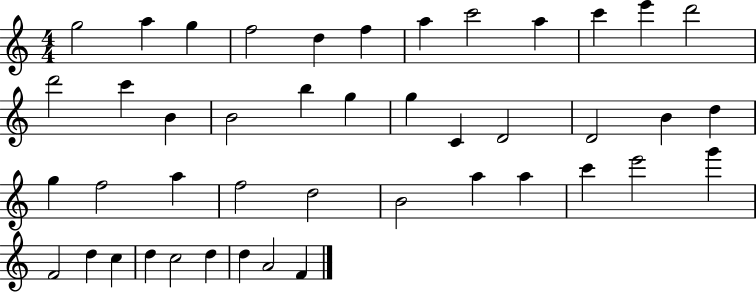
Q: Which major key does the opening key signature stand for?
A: C major